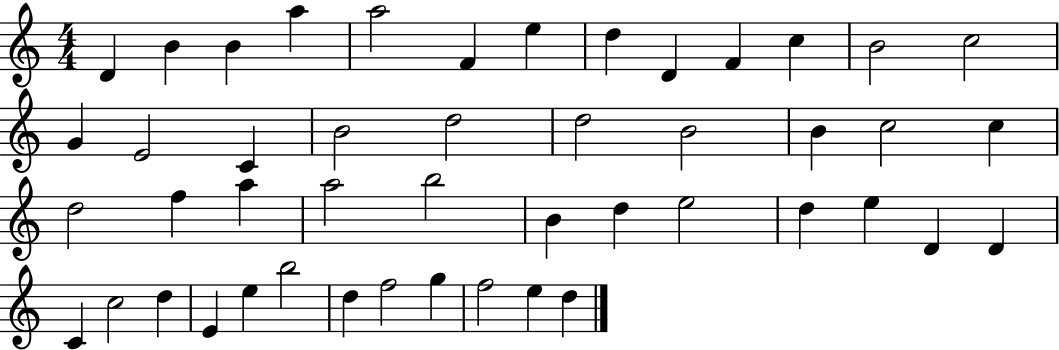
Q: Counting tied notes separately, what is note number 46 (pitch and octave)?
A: E5